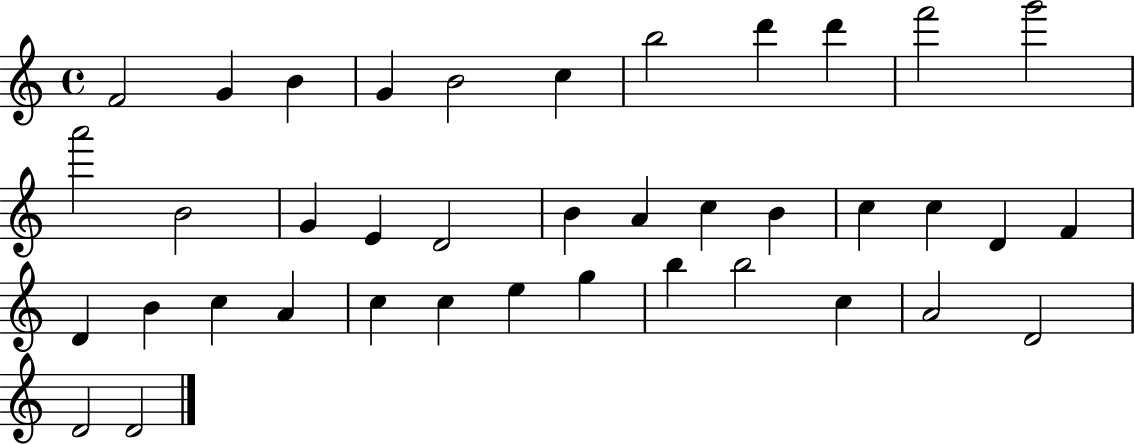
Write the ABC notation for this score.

X:1
T:
M:C
L:1/8
K:C
F4 G2 B2 | G2 B4 c2 | b4 d'2 d'2 | f'4 g'4 |
a'4 B4 | G2 E2 D4 | B2 A2 c2 B2 | c2 c2 D2 F2 |
D2 B2 c2 A2 | c2 c2 e2 g2 | b2 b4 c2 | A4 D4 |
D4 D4 |]